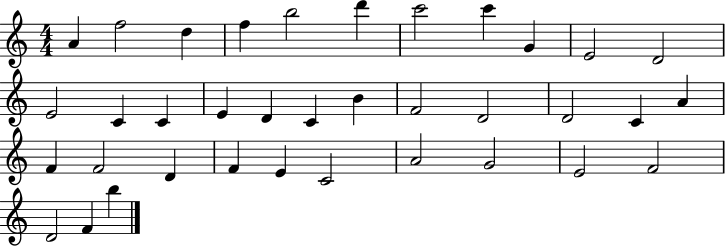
{
  \clef treble
  \numericTimeSignature
  \time 4/4
  \key c \major
  a'4 f''2 d''4 | f''4 b''2 d'''4 | c'''2 c'''4 g'4 | e'2 d'2 | \break e'2 c'4 c'4 | e'4 d'4 c'4 b'4 | f'2 d'2 | d'2 c'4 a'4 | \break f'4 f'2 d'4 | f'4 e'4 c'2 | a'2 g'2 | e'2 f'2 | \break d'2 f'4 b''4 | \bar "|."
}